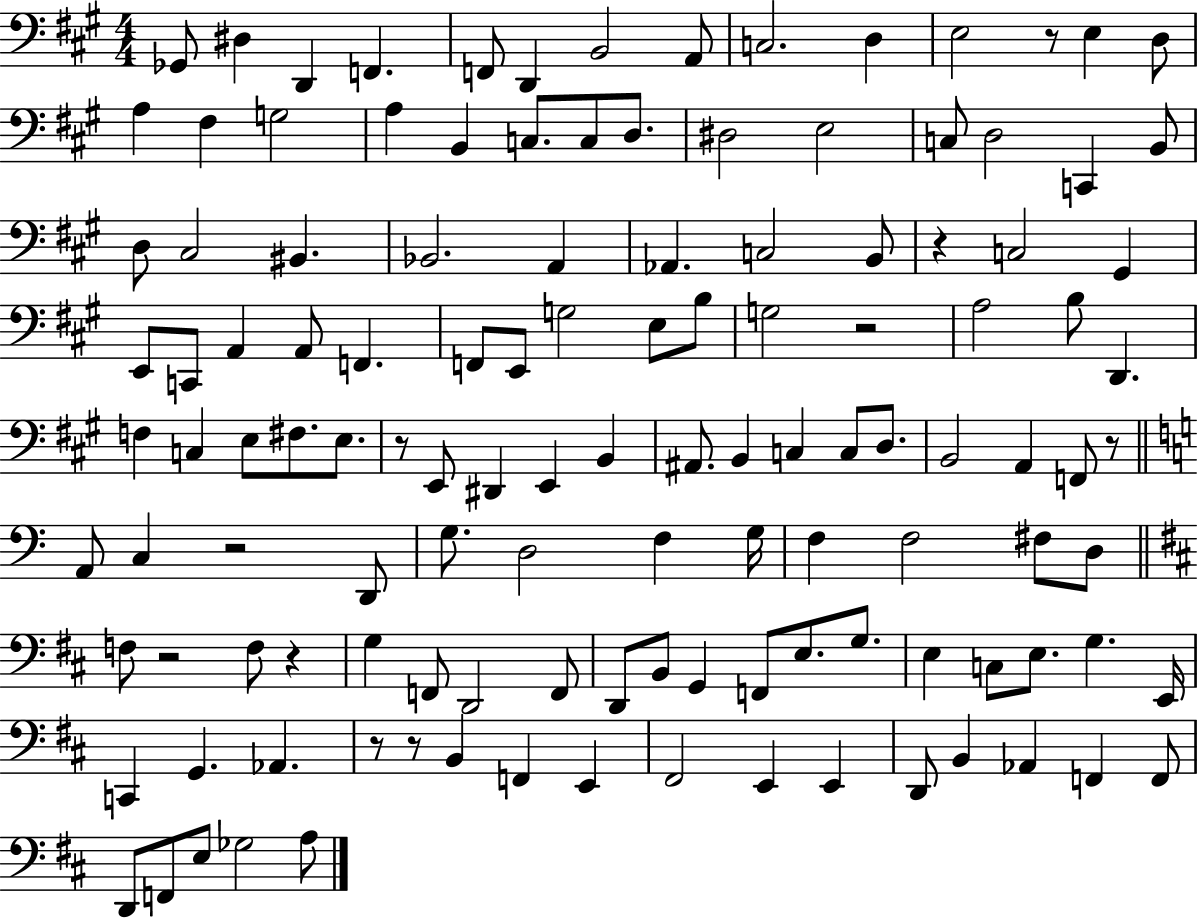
{
  \clef bass
  \numericTimeSignature
  \time 4/4
  \key a \major
  ges,8 dis4 d,4 f,4. | f,8 d,4 b,2 a,8 | c2. d4 | e2 r8 e4 d8 | \break a4 fis4 g2 | a4 b,4 c8. c8 d8. | dis2 e2 | c8 d2 c,4 b,8 | \break d8 cis2 bis,4. | bes,2. a,4 | aes,4. c2 b,8 | r4 c2 gis,4 | \break e,8 c,8 a,4 a,8 f,4. | f,8 e,8 g2 e8 b8 | g2 r2 | a2 b8 d,4. | \break f4 c4 e8 fis8. e8. | r8 e,8 dis,4 e,4 b,4 | ais,8. b,4 c4 c8 d8. | b,2 a,4 f,8 r8 | \break \bar "||" \break \key c \major a,8 c4 r2 d,8 | g8. d2 f4 g16 | f4 f2 fis8 d8 | \bar "||" \break \key b \minor f8 r2 f8 r4 | g4 f,8 d,2 f,8 | d,8 b,8 g,4 f,8 e8. g8. | e4 c8 e8. g4. e,16 | \break c,4 g,4. aes,4. | r8 r8 b,4 f,4 e,4 | fis,2 e,4 e,4 | d,8 b,4 aes,4 f,4 f,8 | \break d,8 f,8 e8 ges2 a8 | \bar "|."
}